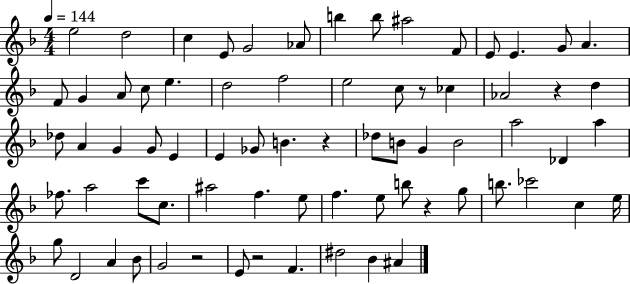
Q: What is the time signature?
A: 4/4